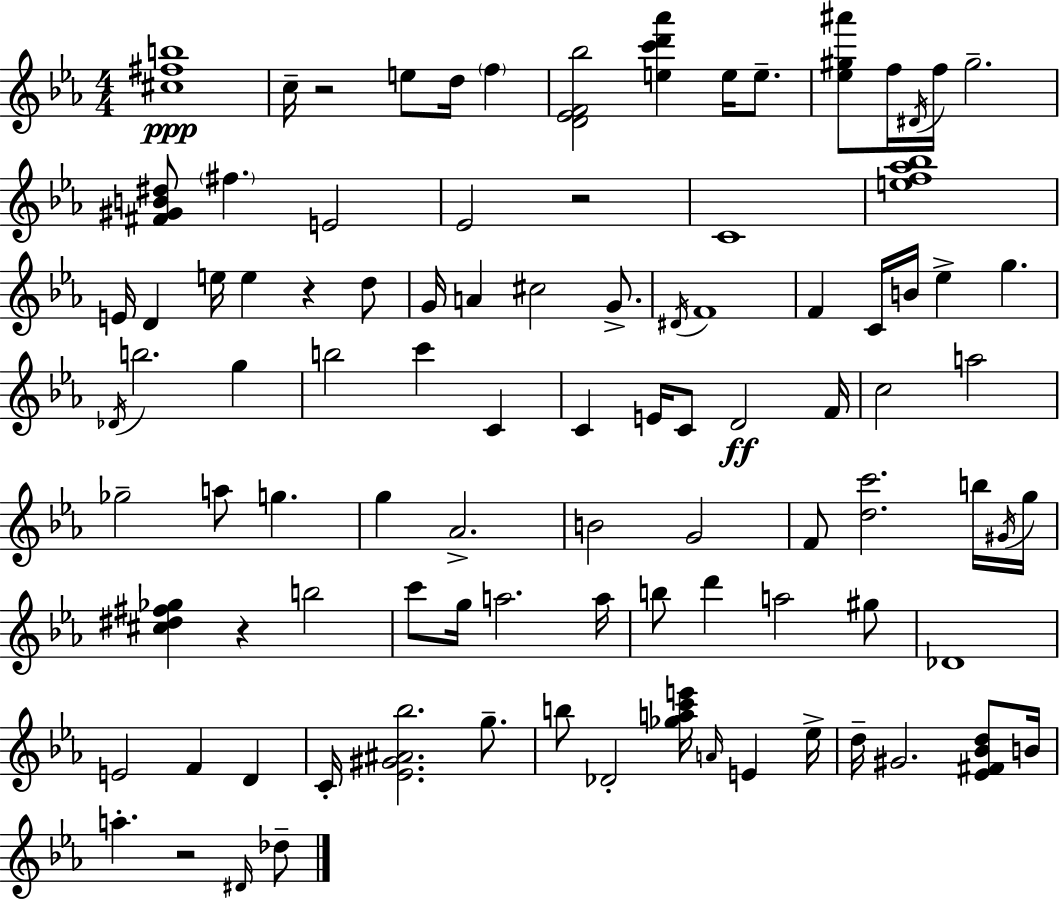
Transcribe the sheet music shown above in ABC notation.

X:1
T:
M:4/4
L:1/8
K:Eb
!ppp![^c^f=b]8 | !tenuto!c/2 z4 =e d/2 f2 | [DEFb]4 [=ec'd'a']2 =e/2 !tenuto!=e3/2 | [e^g^a'] f/2 {/^D/2} f/2 !tenuto!^g6 |
[^F^G=B^d] ^f3 =E4 | E4 z4 | C8 | [=efab]8 |
=E/2 D2 =e/2 =e2 z2 d | G/2 =A2 ^c4 !accent!G3/2 | {/^D/2} F8 | F2 C/2 =B/2 !accent!e2 g3 |
{/_D/2} =b6 g2 | =b4 c'2 C2 | C2 =E/2 C !ff!D4 F/2 | c4 =a4 |
!tenuto!_g4 =a =g3 | g2 !accent!A6 | =B4 G4 | F [dc']6 =b/2 {/^G/2} =g/2 |
[^c^d^f_g]2 z2 =b4 | c' g/2 =a6 =a/2 | =b d'2 =a4 ^g | _D8 |
=E4 F2 D2 | .C/2 [E^G^Ab]6 !tenuto!=g3/2 | =b ._D4 [_g=ac'=e']/2 {=A/2} =E2 !accent!_e/2 | !tenuto!d/2 ^G6 [E^FBd] =B/2 |
.=a3 z4 {^D/2} !tenuto!_d |]